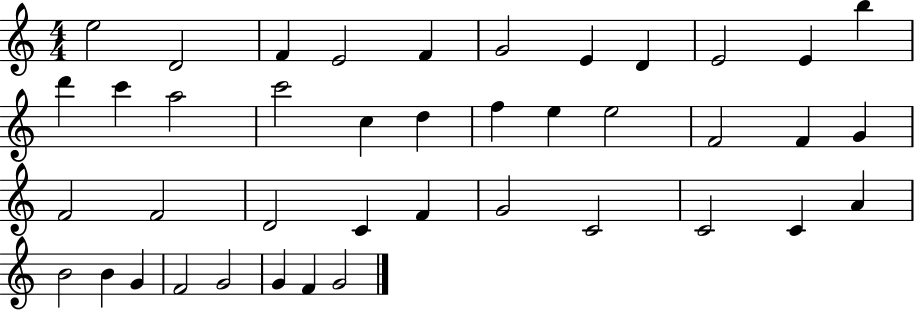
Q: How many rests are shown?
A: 0